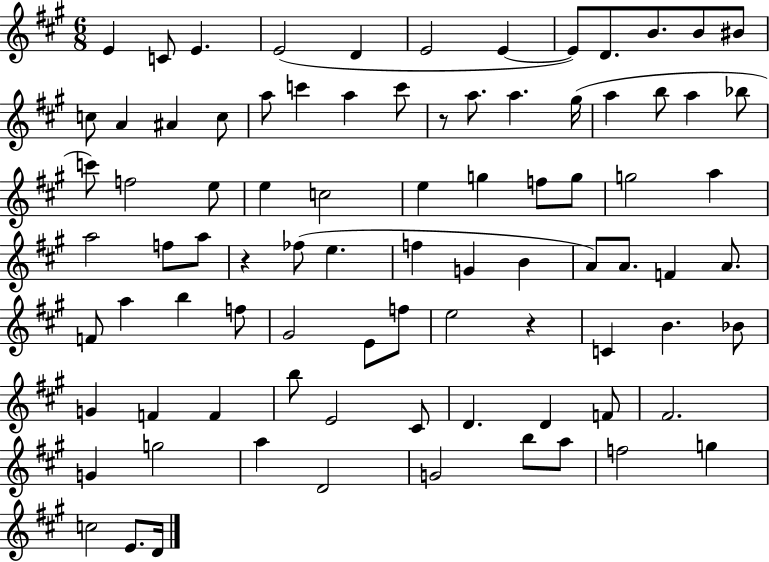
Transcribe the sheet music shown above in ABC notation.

X:1
T:
M:6/8
L:1/8
K:A
E2 =C E3 | (E4 D2 | E4 E2- | E) D3/2 B3/2 B ^B |
=c A2 ^A2 =c | a =c'2 a2 =c' | z a3/2 a3 (g/2 | a2 b a2 _b |
=c') =f4 e | e2 =c4 | e2 =g2 =f =g | =g4 a2 |
a4 =f a | z2 (_f e3 | =f2 =G2 B2 | A) A3/2 =F2 A3/2 |
=F a2 b2 =f | G4 E =f | e4 z2 | =C2 B3 _B |
=G2 =F2 =F2 | b E4 C | D3 D2 =F | F6 |
=G2 =g4 | a2 D4 | =G4 b a | =f4 =g2 |
=c4 E3/2 D/2 |]